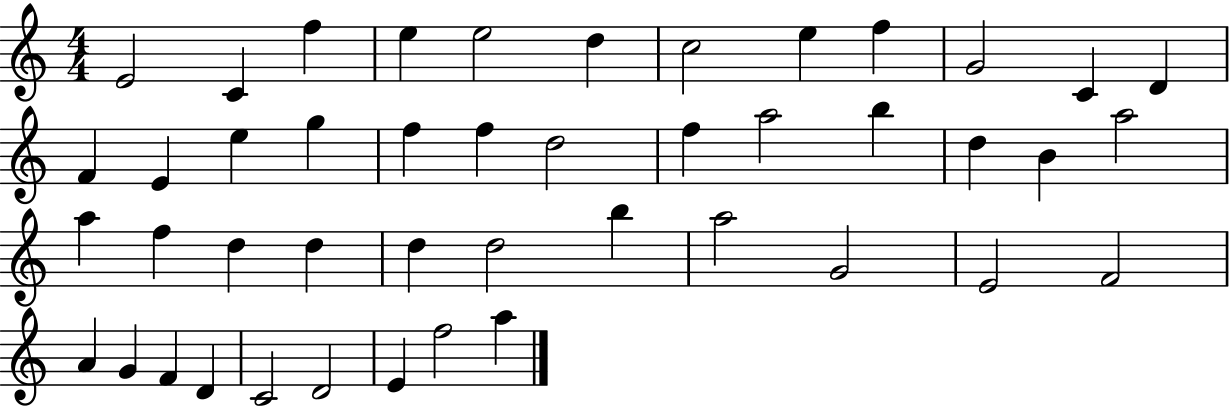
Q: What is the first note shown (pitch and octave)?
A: E4